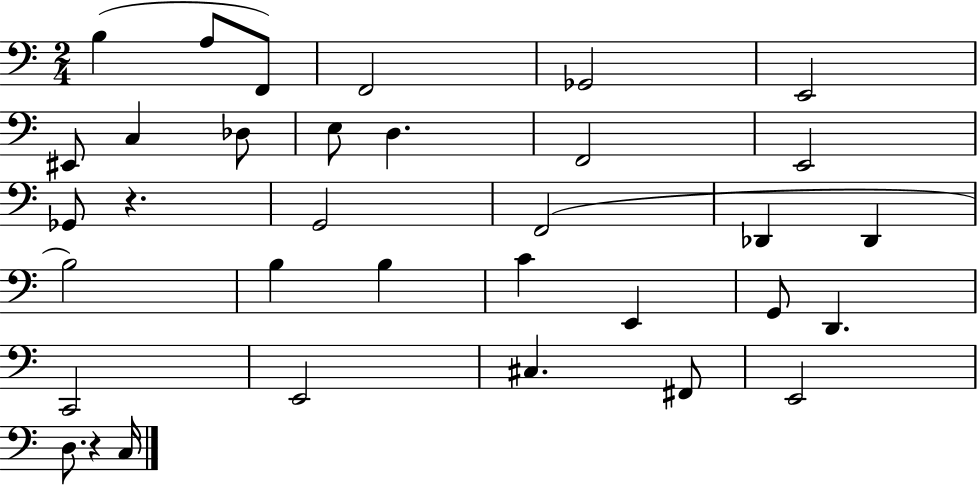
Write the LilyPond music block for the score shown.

{
  \clef bass
  \numericTimeSignature
  \time 2/4
  \key c \major
  b4( a8 f,8) | f,2 | ges,2 | e,2 | \break eis,8 c4 des8 | e8 d4. | f,2 | e,2 | \break ges,8 r4. | g,2 | f,2( | des,4 des,4 | \break b2) | b4 b4 | c'4 e,4 | g,8 d,4. | \break c,2 | e,2 | cis4. fis,8 | e,2 | \break d8. r4 c16 | \bar "|."
}